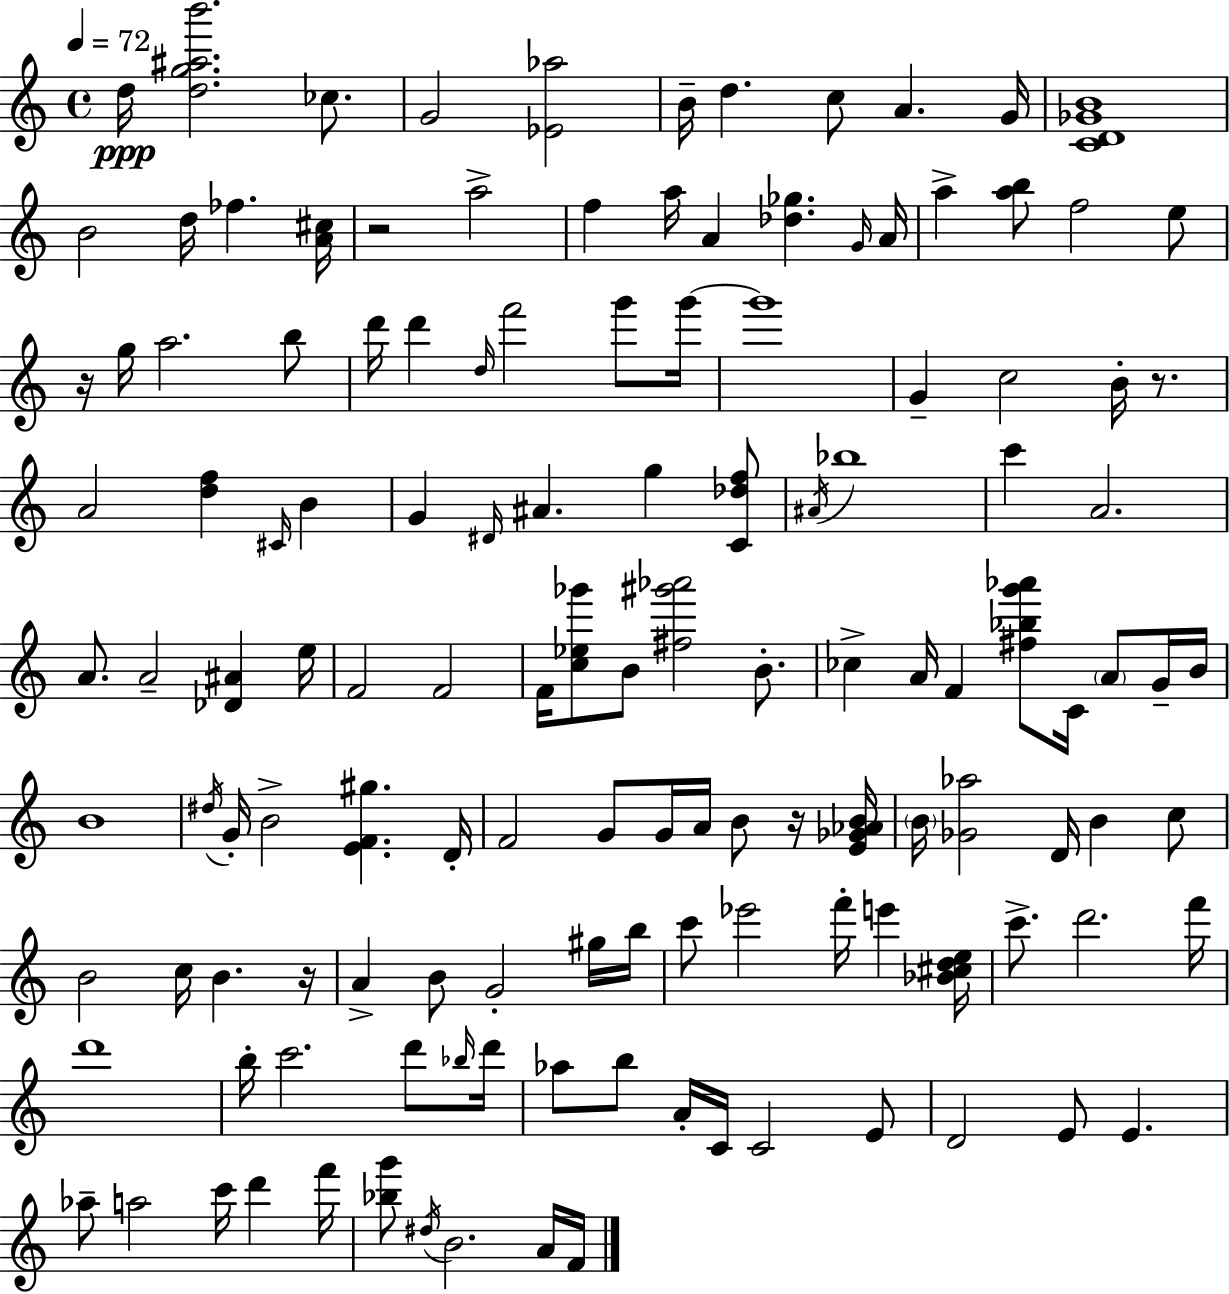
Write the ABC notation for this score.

X:1
T:
M:C
L:1/8
Q:1/4=72
K:C
!ppp!d/2 [dg^ab']6 _c3/2 | G4 [_E_a]4 | !tenuto!B/2 d3 c A3 G/2 | [CD_GB]8 |
B4 d/2 _f3 [A^c]/2 | z4 !accent!a4 | f2 a/2 A2 [_d_g]3 {=G/2} A/2 | !accent!a2 [ab] f4 e |
z/2 g/2 a6 b | d'/2 d'2 {d/2} f'4 g' g'/2- | g'8 | !tenuto!G2 c4 .B/2 z3/2 |
A4 [df]2 {^C/2} B2 | G2 {^D/2} ^A3 g2 [C_df] | {/^A/2} _b8 | c'2 A6 |
A3/2 !tenuto!A4 [_D^A]2 e/2 | F4 F4 | F/2 [c_e_g'] B [^f^g'_a']4 .B3/2 | !accent!_c2 A/2 F2 [^f_bg'_a'] =C/2 =A !tenuto!G/2 =B/2 |
B8 | {/^d/2} .G/2 !accent!B4 [EF^g]3 .=D/2 | F4 G G/2 A/2 B z/2 [E_G_AB]/2 | B/2 [_G_a]4 D/2 B2 c |
B4 c/2 B3 z/2 | !accent!A2 B .G4 ^g/2 b/2 | c' _e'4 .f'/2 =e'2 [_B^cd=e]/2 | !accent!c'3/2 d'6 f'/2 |
d'8 | .b/2 c'6 d' {_b/2} d'/2 | _a b .=A/2 C/2 C4 E | D4 E E3 |
!tenuto!_a =a4 c'/2 d'2 f'/2 | [_bg'] {/^d/2} =B6 A/2 F/2 |]